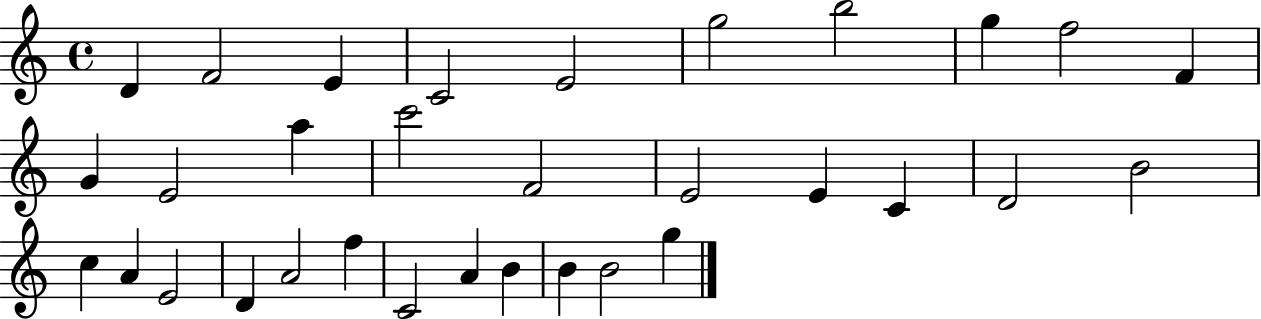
{
  \clef treble
  \time 4/4
  \defaultTimeSignature
  \key c \major
  d'4 f'2 e'4 | c'2 e'2 | g''2 b''2 | g''4 f''2 f'4 | \break g'4 e'2 a''4 | c'''2 f'2 | e'2 e'4 c'4 | d'2 b'2 | \break c''4 a'4 e'2 | d'4 a'2 f''4 | c'2 a'4 b'4 | b'4 b'2 g''4 | \break \bar "|."
}